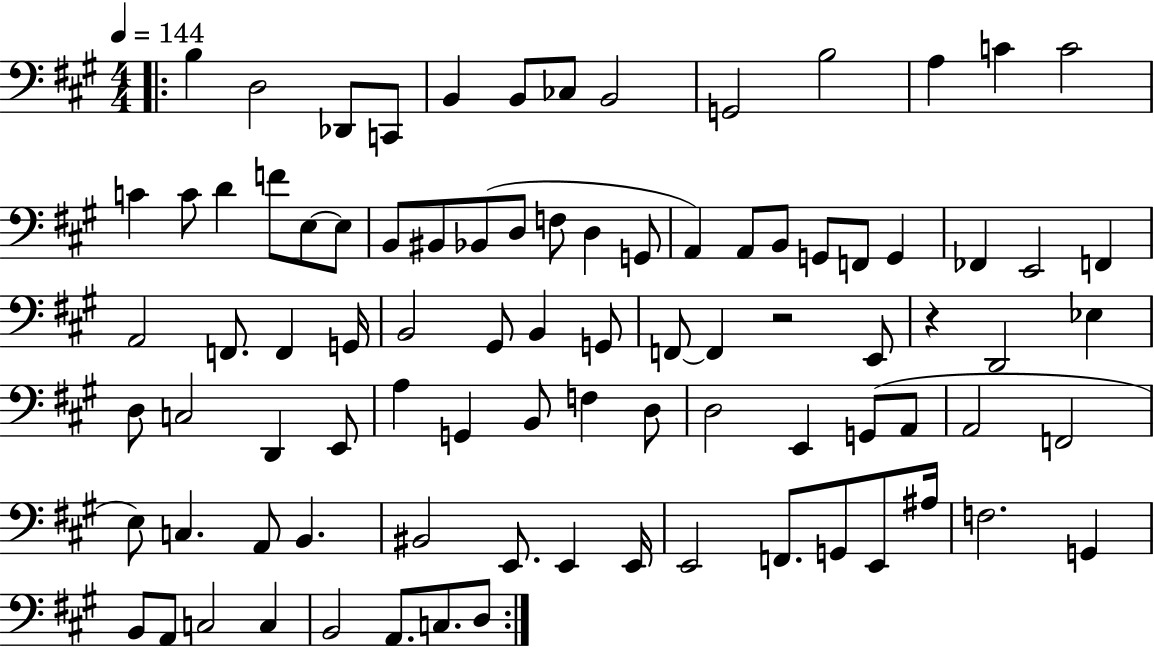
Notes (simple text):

B3/q D3/h Db2/e C2/e B2/q B2/e Cb3/e B2/h G2/h B3/h A3/q C4/q C4/h C4/q C4/e D4/q F4/e E3/e E3/e B2/e B#2/e Bb2/e D3/e F3/e D3/q G2/e A2/q A2/e B2/e G2/e F2/e G2/q Fb2/q E2/h F2/q A2/h F2/e. F2/q G2/s B2/h G#2/e B2/q G2/e F2/e F2/q R/h E2/e R/q D2/h Eb3/q D3/e C3/h D2/q E2/e A3/q G2/q B2/e F3/q D3/e D3/h E2/q G2/e A2/e A2/h F2/h E3/e C3/q. A2/e B2/q. B#2/h E2/e. E2/q E2/s E2/h F2/e. G2/e E2/e A#3/s F3/h. G2/q B2/e A2/e C3/h C3/q B2/h A2/e. C3/e. D3/e